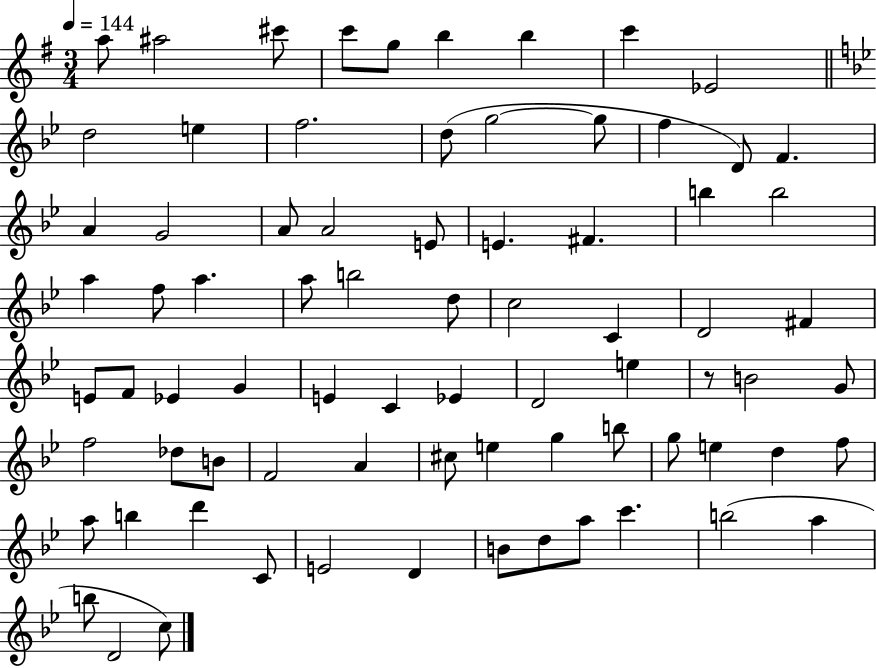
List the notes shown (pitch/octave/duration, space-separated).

A5/e A#5/h C#6/e C6/e G5/e B5/q B5/q C6/q Eb4/h D5/h E5/q F5/h. D5/e G5/h G5/e F5/q D4/e F4/q. A4/q G4/h A4/e A4/h E4/e E4/q. F#4/q. B5/q B5/h A5/q F5/e A5/q. A5/e B5/h D5/e C5/h C4/q D4/h F#4/q E4/e F4/e Eb4/q G4/q E4/q C4/q Eb4/q D4/h E5/q R/e B4/h G4/e F5/h Db5/e B4/e F4/h A4/q C#5/e E5/q G5/q B5/e G5/e E5/q D5/q F5/e A5/e B5/q D6/q C4/e E4/h D4/q B4/e D5/e A5/e C6/q. B5/h A5/q B5/e D4/h C5/e